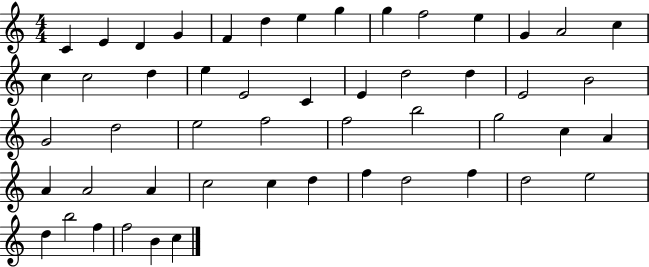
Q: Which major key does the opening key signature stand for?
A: C major